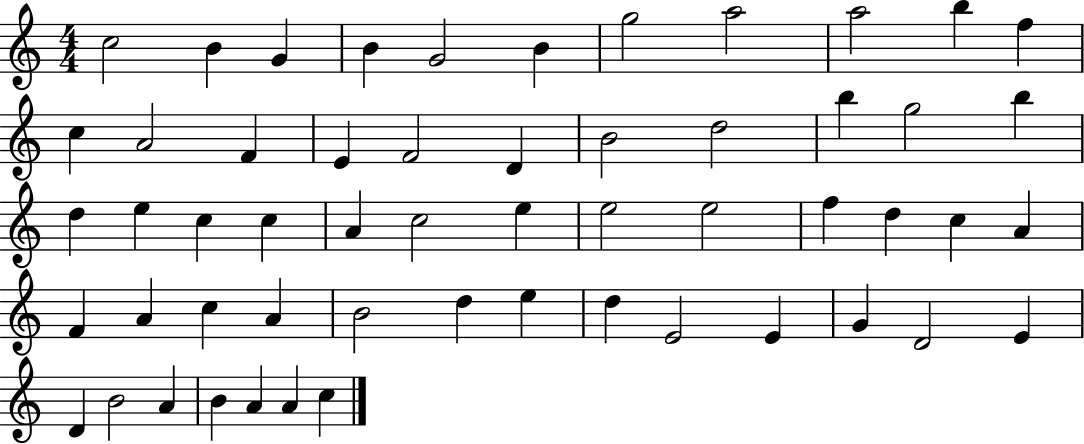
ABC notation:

X:1
T:
M:4/4
L:1/8
K:C
c4 B2 G2 | B2 G4 B2 | g4 a4 | a4 b2 f2 |
c2 A4 F2 | E2 F4 D2 | B4 d4 | b2 g4 b2 |
d2 e2 c2 c2 | A2 c4 e2 | e4 e4 | f2 d2 c2 A2 |
F2 A2 c2 A2 | B4 d2 e2 | d2 E4 E2 | G2 D4 E2 |
D2 B4 A2 | B2 A2 A2 c2 |]